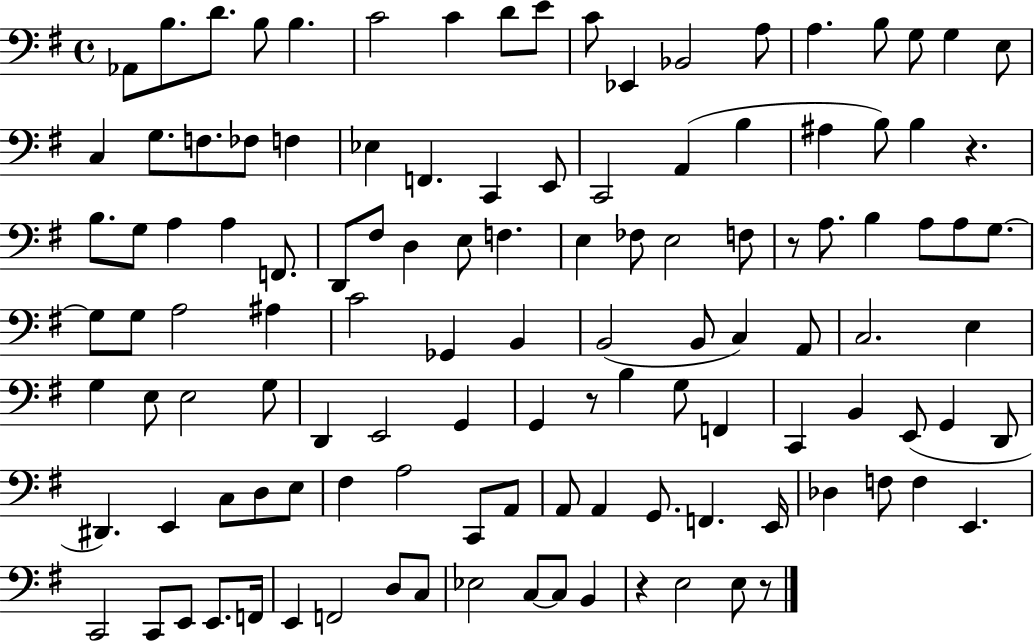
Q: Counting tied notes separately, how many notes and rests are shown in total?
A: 119